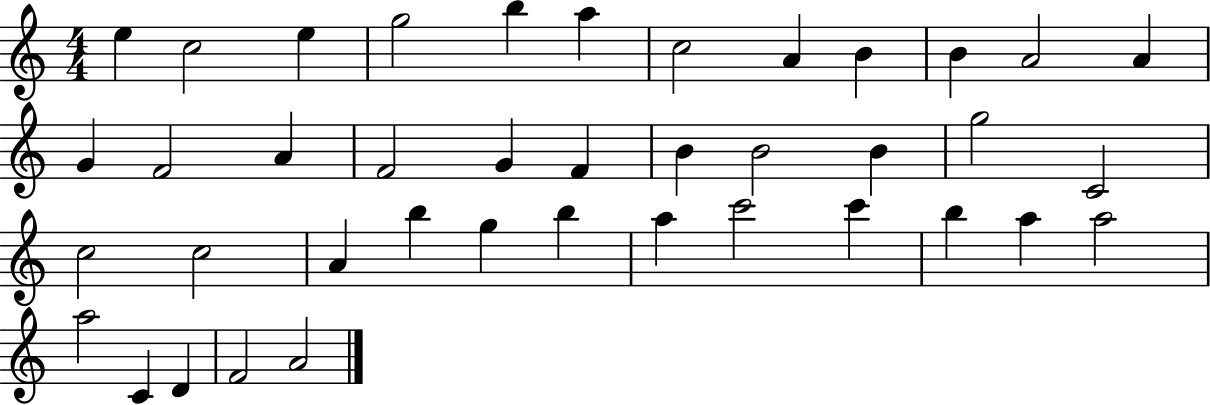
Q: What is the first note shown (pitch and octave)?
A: E5